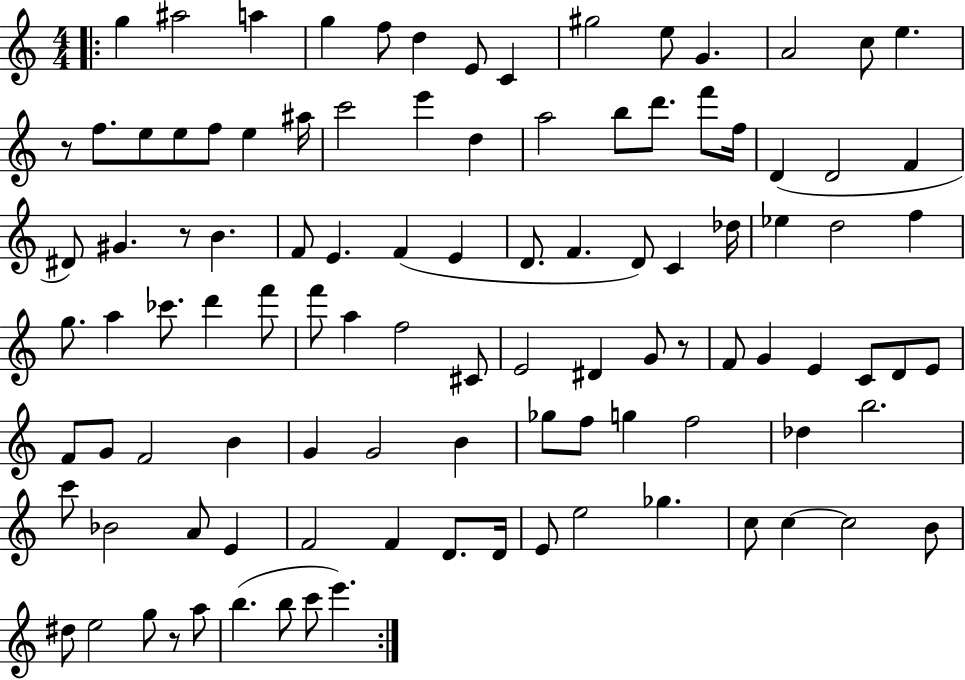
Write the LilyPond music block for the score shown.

{
  \clef treble
  \numericTimeSignature
  \time 4/4
  \key c \major
  \repeat volta 2 { \bar ".|:" g''4 ais''2 a''4 | g''4 f''8 d''4 e'8 c'4 | gis''2 e''8 g'4. | a'2 c''8 e''4. | \break r8 f''8. e''8 e''8 f''8 e''4 ais''16 | c'''2 e'''4 d''4 | a''2 b''8 d'''8. f'''8 f''16 | d'4( d'2 f'4 | \break dis'8) gis'4. r8 b'4. | f'8 e'4. f'4( e'4 | d'8. f'4. d'8) c'4 des''16 | ees''4 d''2 f''4 | \break g''8. a''4 ces'''8. d'''4 f'''8 | f'''8 a''4 f''2 cis'8 | e'2 dis'4 g'8 r8 | f'8 g'4 e'4 c'8 d'8 e'8 | \break f'8 g'8 f'2 b'4 | g'4 g'2 b'4 | ges''8 f''8 g''4 f''2 | des''4 b''2. | \break c'''8 bes'2 a'8 e'4 | f'2 f'4 d'8. d'16 | e'8 e''2 ges''4. | c''8 c''4~ c''2 b'8 | \break dis''8 e''2 g''8 r8 a''8 | b''4.( b''8 c'''8 e'''4.) | }
}